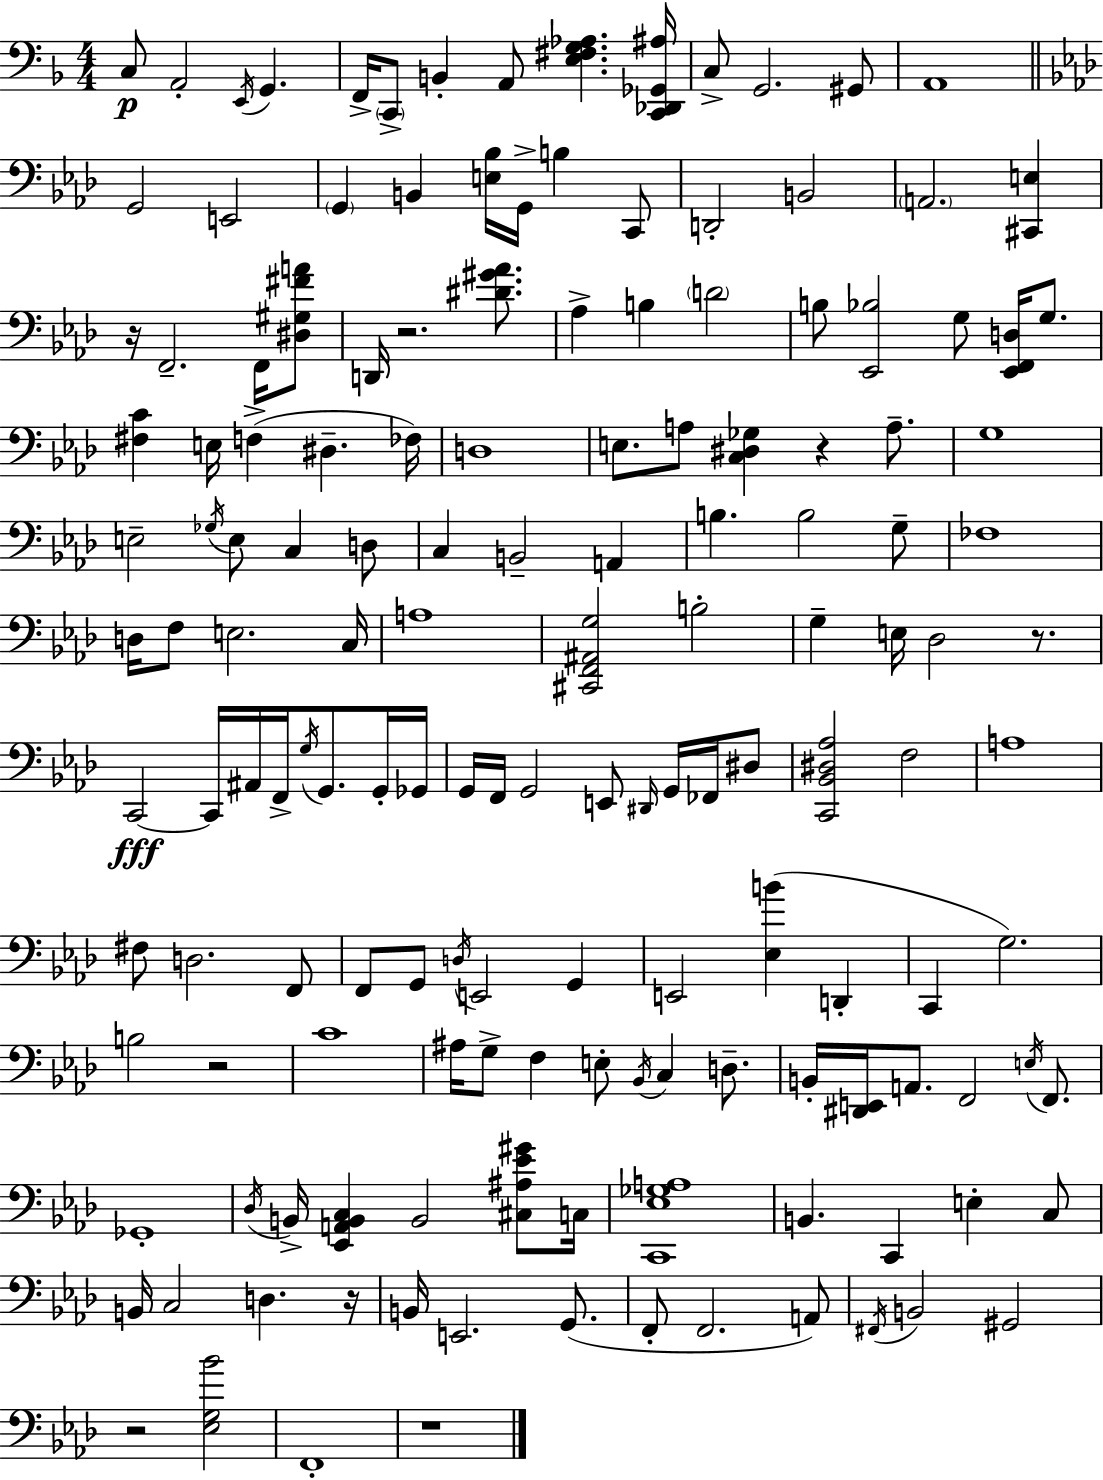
X:1
T:
M:4/4
L:1/8
K:Dm clef=bass
!p!C, .A,,4 {/E,,/2} G,,3 | !accent!F,,/2 !accent!C,, .=B,,2 A,, [E,^F,G,_A,]3 [C,,_D,,_G,,^A,]/2 | !accent!C, G,,6 ^G,, | A,,8 ||
K:Ab clef=bass
G,,4 =E,,4 | G,,2 =B,,2 [=E,_B,]/2 !accent!G,,/2 =B,2 C,, | .=D,,4 =B,,4 | =A,,6 [^C,,=E,]2 |
z/2 !tenuto!F,,6 F,,/2 [^D,^G,^F=A] | =D,,/2 z6 [^D^GA]3/2 | !accent!A,2 =B,2 =D4 | =B, [E,,_B,]4 G, [E,,F,,=D,]/2 G,3/2 |
[^F,C]2 =E,/2 (!accent!=F,2 !tenuto!^D,3 _F,/2) | =D,8 | =E,3/2 =A, [C,^D,_G,]2 z2 !tenuto!=A,3/2 | G,8 |
!tenuto!=E,4 {/_G,/2} =E, C,2 =D, | C,2 !tenuto!=B,,4 =A,,2 | =B,3 =B,4 !tenuto!G, | _F,8 |
=D,/2 F, =E,6 C,/2 | =A,8 | [^C,,F,,^A,,G,]4 .=B,4 | !tenuto!G,2 =E,/2 D,4 z3/2 |
!fff!C,,4- C,,/2 ^A,,/2 !accent!F,,/2 {/G,/2} G,,3/2 .G,,/2 _G,,/2 | G,,/2 F,,/2 G,,4 =E,, {^D,,/2} G,,/2 _F,,/2 ^D, | [C,,B,,^D,A,]4 F,4 | =A,8 |
^F, =D,6 =F,, | F,, G,, {/=D,/2} =E,,4 G,,2 | =E,,4 ([_E,=B]2 .=D,,2 | C,,2 G,6) |
=B,4 z4 | C8 | ^A,/2 !accent!G, F,2 .=E, {/B,,/2} C,2 !tenuto!=D,3/2 | .=B,,/2 [^D,,=E,,]/2 =A,,3/2 F,,4 {/=E,/2} F,,3/2 |
._G,,8 | {/D,/2} !accent!=B,,/2 [E,,=A,,=B,,C,]2 =B,,4 [^C,^A,E^G] =C,/2 | [C,,E,_G,=A,]8 | =B,,3 C,,2 .=E,2 C, |
=B,,/2 C,4 =D,3 z/2 | =B,,/2 =E,,6 (G,,3/2 | .F,, F,,6 =A,,) | {/^F,,/2} =B,,4 ^G,,4 |
z4 [E,G,B]4 | .F,,8 | z8 |]